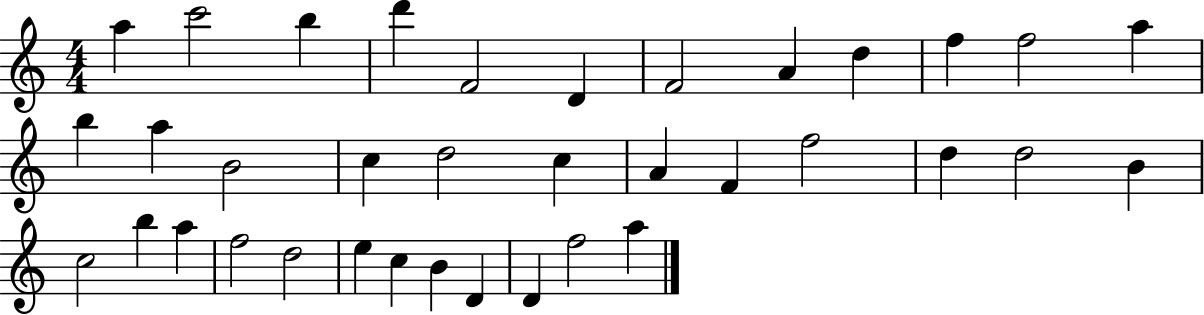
X:1
T:
M:4/4
L:1/8
K:C
a2 c'4 b2 | d'2 F4 D2 | F4 A2 d2 | f2 f4 a2 |
b2 a2 B4 | c2 d4 c2 | A2 F2 f4 | d2 d4 B2 |
c4 b2 a2 | f4 d4 | e2 c2 B2 D2 | D2 f4 a2 |]